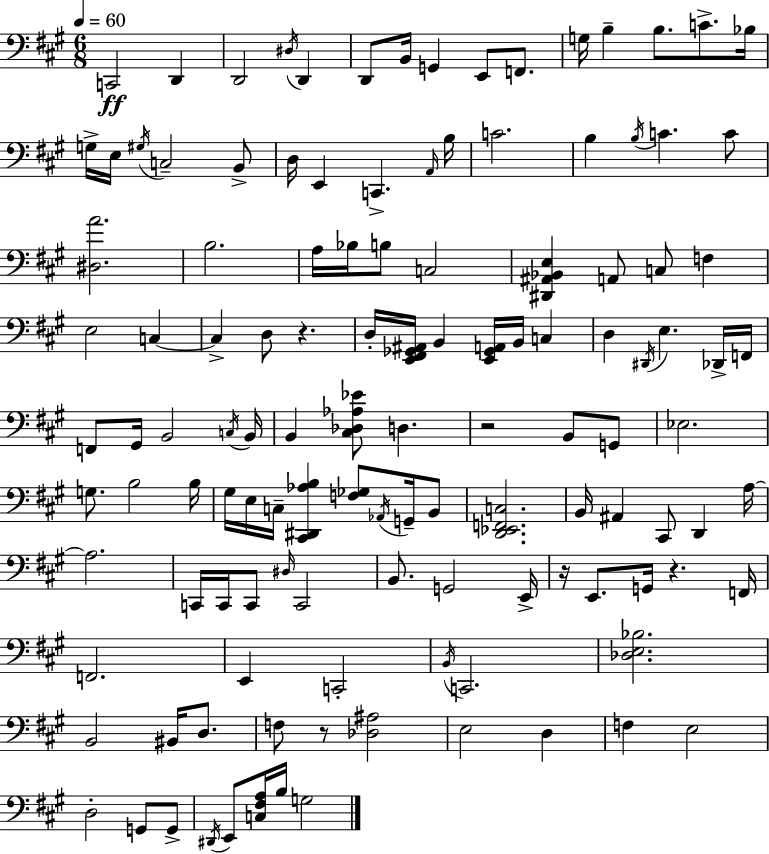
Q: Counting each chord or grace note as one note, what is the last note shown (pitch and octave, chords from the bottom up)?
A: G3